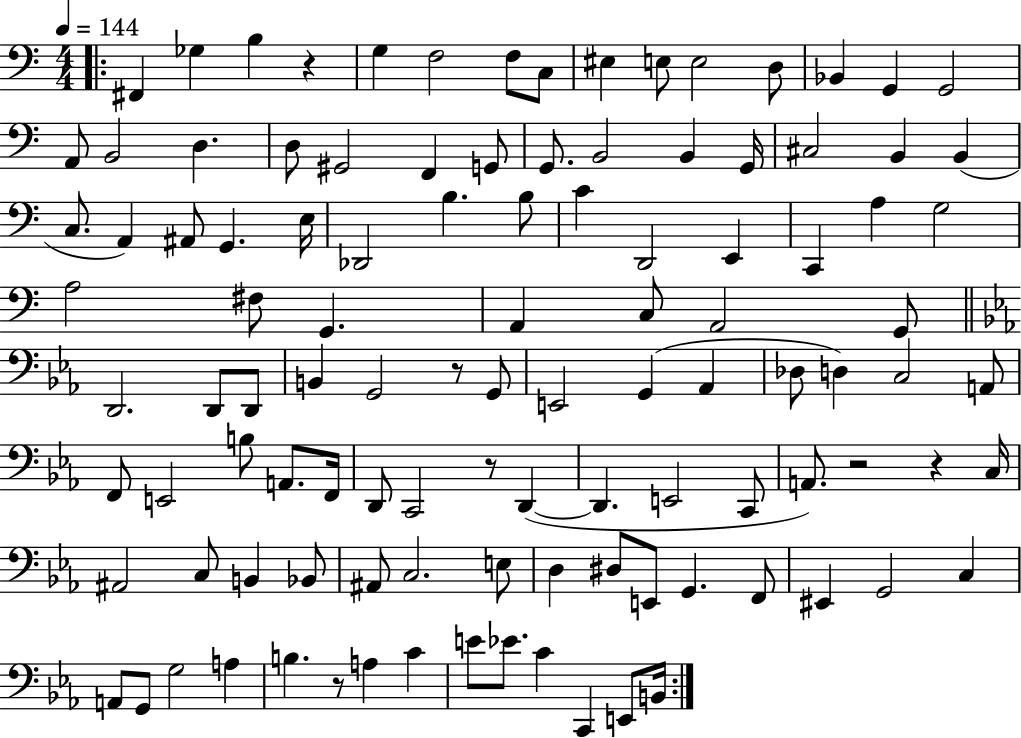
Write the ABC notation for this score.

X:1
T:
M:4/4
L:1/8
Q:1/4=144
K:C clef=bass
|: ^F,,2 _G,2 B,2 z2 | G,2 F,4 F, C, | ^E,2 =E, =E,4 D, | _B,,2 G,,2 G,,4 |
A,, B,,4 D,3 | D, ^G,,4 F,,2 =G,, | G,,3/2 B,,4 B,,2 G,,/2 | ^C,4 B,,2 (B,,2 |
C,3/2 A,,2) ^A,, G,,3 E,/2 | _D,,4 B,3 B, | C2 D,,4 E,,2 | C,,2 A,2 G,4 |
A,4 ^F, G,,3 | A,,2 C, A,,4 G,, ||
K:Cm clef=bass
D,,6 D,, D,, | =B,,2 G,,4 z G,, | =E,,4 (G,,2 A,,2 | _D, =D,2) C,4 =A,, |
F,, =E,,4 =B, =A,,3/2 F,,/2 | D,, C,,4 z (D,,2- | D,,3 =E,,4 C,, | =A,,3/2) z4 z2 C,/2 |
^A,,4 C, =B,,2 _B,, | ^A,, C,6 =E, | D,2 ^D, =E,, G,,3 F,, | ^E,,2 G,,4 C,2 |
=A,, G,, G,4 =A,2 | =B,3 z =A,2 C2 | =E _E3/2 C2 C,,2 =E,, =B,,/2 :|